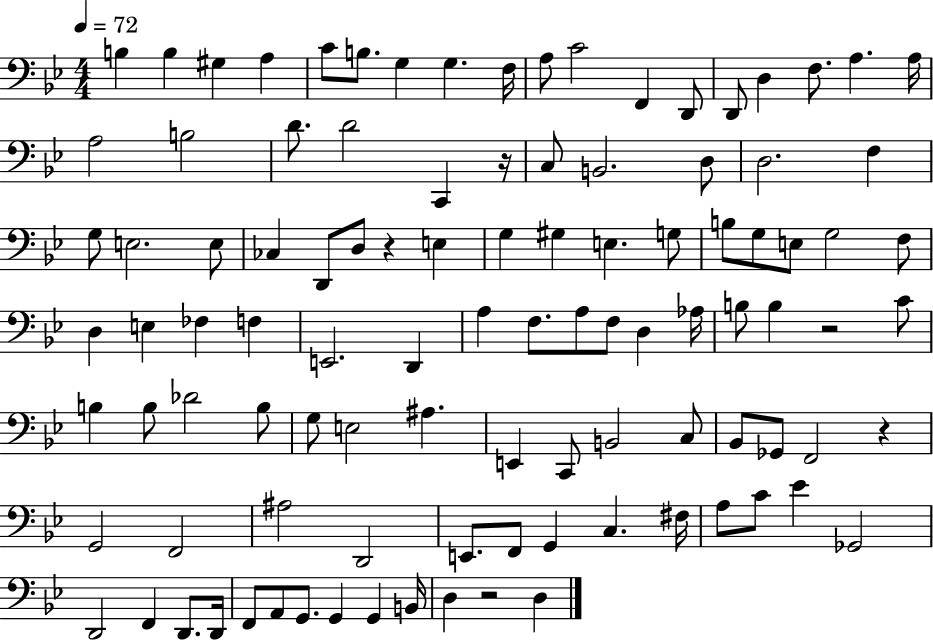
{
  \clef bass
  \numericTimeSignature
  \time 4/4
  \key bes \major
  \tempo 4 = 72
  b4 b4 gis4 a4 | c'8 b8. g4 g4. f16 | a8 c'2 f,4 d,8 | d,8 d4 f8. a4. a16 | \break a2 b2 | d'8. d'2 c,4 r16 | c8 b,2. d8 | d2. f4 | \break g8 e2. e8 | ces4 d,8 d8 r4 e4 | g4 gis4 e4. g8 | b8 g8 e8 g2 f8 | \break d4 e4 fes4 f4 | e,2. d,4 | a4 f8. a8 f8 d4 aes16 | b8 b4 r2 c'8 | \break b4 b8 des'2 b8 | g8 e2 ais4. | e,4 c,8 b,2 c8 | bes,8 ges,8 f,2 r4 | \break g,2 f,2 | ais2 d,2 | e,8. f,8 g,4 c4. fis16 | a8 c'8 ees'4 ges,2 | \break d,2 f,4 d,8. d,16 | f,8 a,8 g,8. g,4 g,4 b,16 | d4 r2 d4 | \bar "|."
}